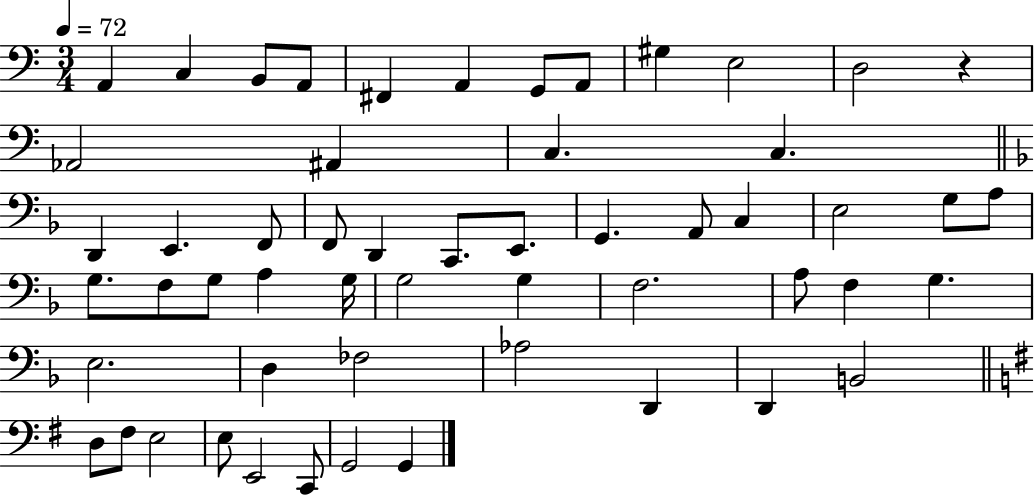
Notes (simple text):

A2/q C3/q B2/e A2/e F#2/q A2/q G2/e A2/e G#3/q E3/h D3/h R/q Ab2/h A#2/q C3/q. C3/q. D2/q E2/q. F2/e F2/e D2/q C2/e. E2/e. G2/q. A2/e C3/q E3/h G3/e A3/e G3/e. F3/e G3/e A3/q G3/s G3/h G3/q F3/h. A3/e F3/q G3/q. E3/h. D3/q Fb3/h Ab3/h D2/q D2/q B2/h D3/e F#3/e E3/h E3/e E2/h C2/e G2/h G2/q